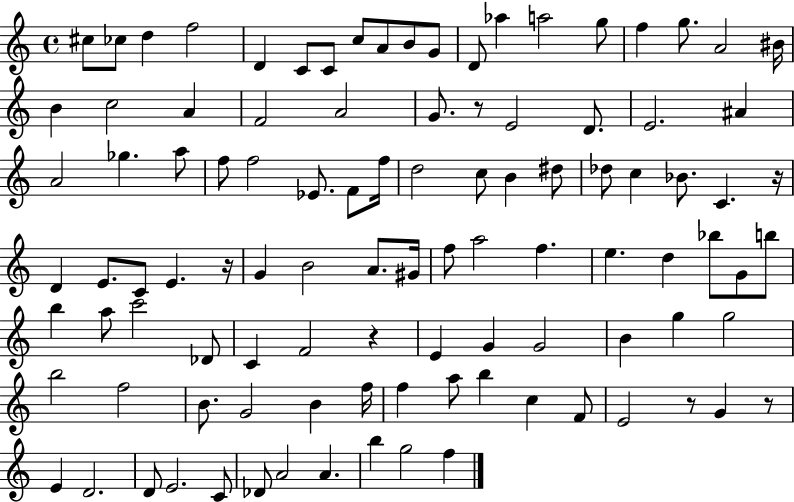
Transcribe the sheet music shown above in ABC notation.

X:1
T:
M:C
L:1/8
K:C
^c _c d2 f4 | D2 C C c A B G | D _a2 =a4 g | f2 g3/2 A4 ^B/2 |
B2 c4 A2 | F4 A4 | G3/2 z E4 D3/2 | E6 ^A2 |
A4 _g3 a | f f4 _E3/2 F f/2 | d4 c B2 ^d | _d c2 _B3/2 C3 z/2 |
D2 E3/2 C E3 z/2 | G2 B4 A3/2 ^G/2 | f a4 f3 | e3 d2 _b G =b |
b2 a c'4 _D | C2 F4 z2 | E2 G2 G4 | B2 g2 g4 |
b4 f4 | B3/2 G4 B2 f/2 | f2 a b2 c2 F | E4 z G2 z |
E2 D6 | D E6 C | _D A4 A3 | b2 g4 f2 |]